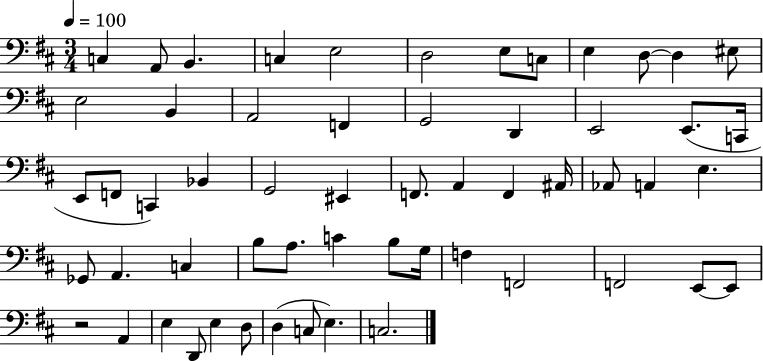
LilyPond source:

{
  \clef bass
  \numericTimeSignature
  \time 3/4
  \key d \major
  \tempo 4 = 100
  c4 a,8 b,4. | c4 e2 | d2 e8 c8 | e4 d8~ d4 eis8 | \break e2 b,4 | a,2 f,4 | g,2 d,4 | e,2 e,8.( c,16 | \break e,8 f,8 c,4) bes,4 | g,2 eis,4 | f,8. a,4 f,4 ais,16 | aes,8 a,4 e4. | \break ges,8 a,4. c4 | b8 a8. c'4 b8 g16 | f4 f,2 | f,2 e,8~ e,8 | \break r2 a,4 | e4 d,8 e4 d8 | d4( c8 e4.) | c2. | \break \bar "|."
}